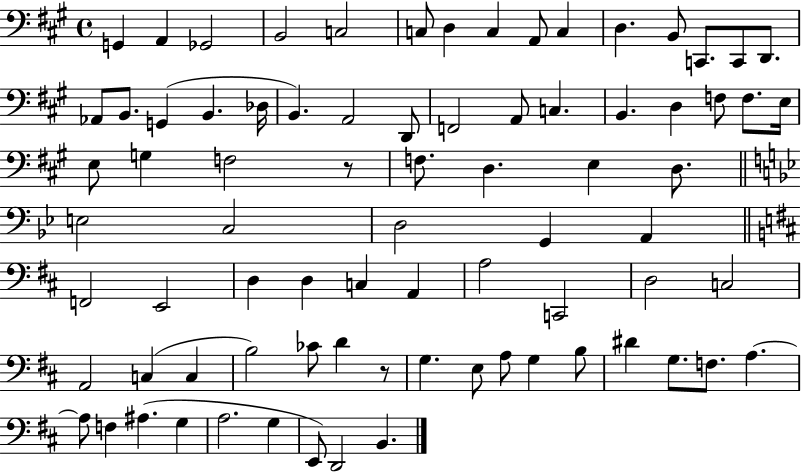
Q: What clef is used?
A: bass